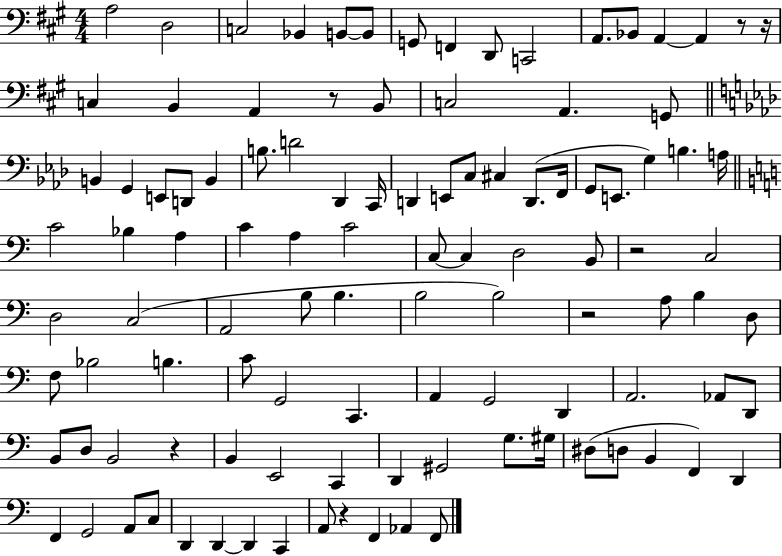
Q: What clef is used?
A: bass